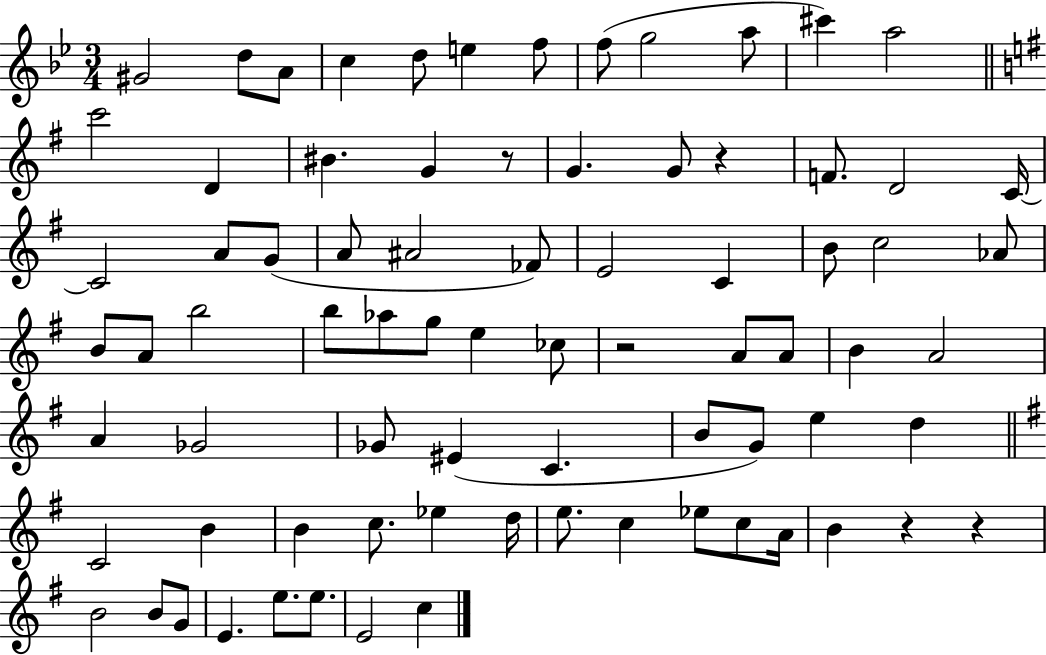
{
  \clef treble
  \numericTimeSignature
  \time 3/4
  \key bes \major
  gis'2 d''8 a'8 | c''4 d''8 e''4 f''8 | f''8( g''2 a''8 | cis'''4) a''2 | \break \bar "||" \break \key g \major c'''2 d'4 | bis'4. g'4 r8 | g'4. g'8 r4 | f'8. d'2 c'16~ | \break c'2 a'8 g'8( | a'8 ais'2 fes'8) | e'2 c'4 | b'8 c''2 aes'8 | \break b'8 a'8 b''2 | b''8 aes''8 g''8 e''4 ces''8 | r2 a'8 a'8 | b'4 a'2 | \break a'4 ges'2 | ges'8 eis'4( c'4. | b'8 g'8) e''4 d''4 | \bar "||" \break \key e \minor c'2 b'4 | b'4 c''8. ees''4 d''16 | e''8. c''4 ees''8 c''8 a'16 | b'4 r4 r4 | \break b'2 b'8 g'8 | e'4. e''8. e''8. | e'2 c''4 | \bar "|."
}